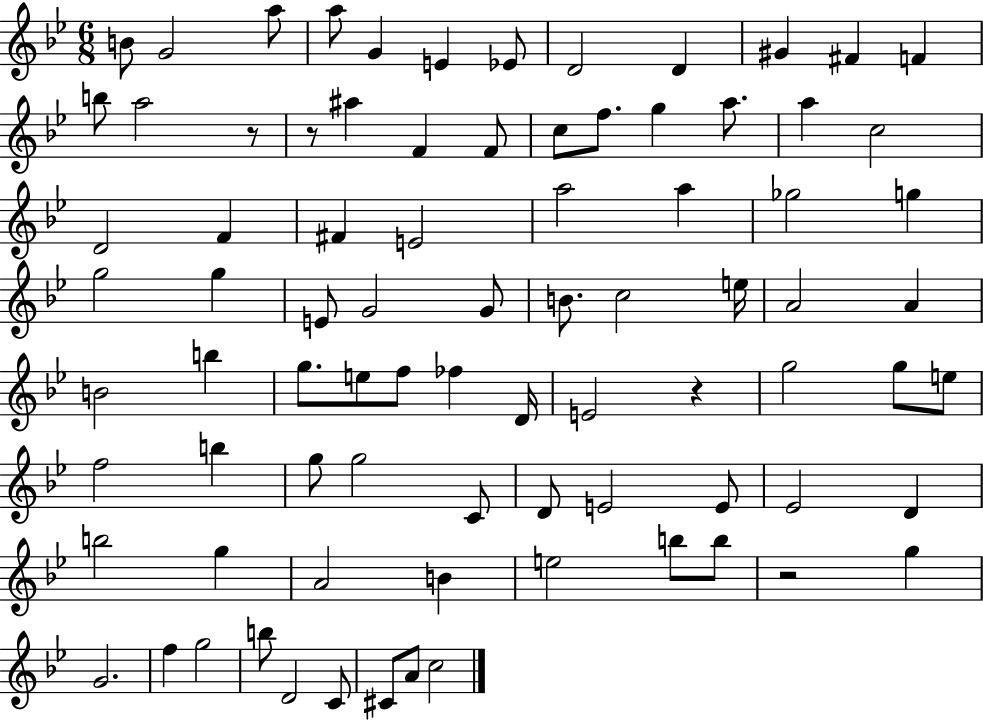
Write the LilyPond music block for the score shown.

{
  \clef treble
  \numericTimeSignature
  \time 6/8
  \key bes \major
  b'8 g'2 a''8 | a''8 g'4 e'4 ees'8 | d'2 d'4 | gis'4 fis'4 f'4 | \break b''8 a''2 r8 | r8 ais''4 f'4 f'8 | c''8 f''8. g''4 a''8. | a''4 c''2 | \break d'2 f'4 | fis'4 e'2 | a''2 a''4 | ges''2 g''4 | \break g''2 g''4 | e'8 g'2 g'8 | b'8. c''2 e''16 | a'2 a'4 | \break b'2 b''4 | g''8. e''8 f''8 fes''4 d'16 | e'2 r4 | g''2 g''8 e''8 | \break f''2 b''4 | g''8 g''2 c'8 | d'8 e'2 e'8 | ees'2 d'4 | \break b''2 g''4 | a'2 b'4 | e''2 b''8 b''8 | r2 g''4 | \break g'2. | f''4 g''2 | b''8 d'2 c'8 | cis'8 a'8 c''2 | \break \bar "|."
}